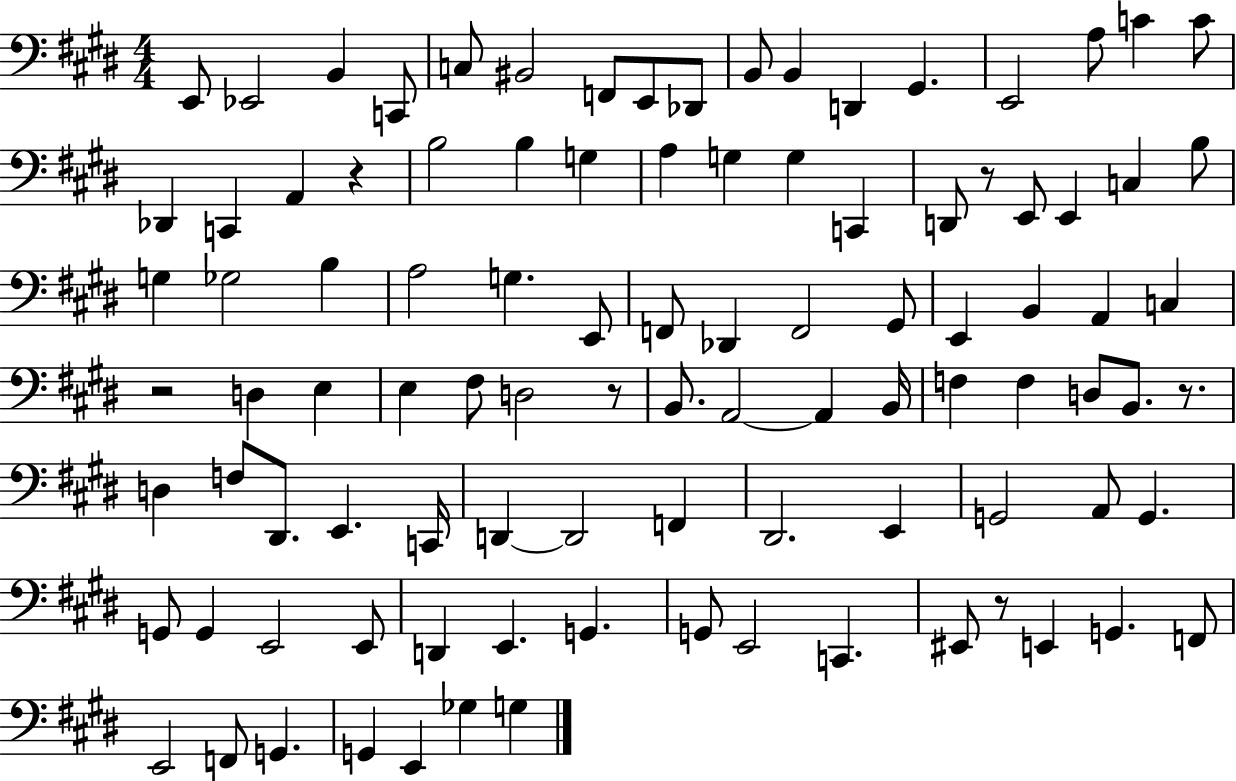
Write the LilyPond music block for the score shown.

{
  \clef bass
  \numericTimeSignature
  \time 4/4
  \key e \major
  e,8 ees,2 b,4 c,8 | c8 bis,2 f,8 e,8 des,8 | b,8 b,4 d,4 gis,4. | e,2 a8 c'4 c'8 | \break des,4 c,4 a,4 r4 | b2 b4 g4 | a4 g4 g4 c,4 | d,8 r8 e,8 e,4 c4 b8 | \break g4 ges2 b4 | a2 g4. e,8 | f,8 des,4 f,2 gis,8 | e,4 b,4 a,4 c4 | \break r2 d4 e4 | e4 fis8 d2 r8 | b,8. a,2~ a,4 b,16 | f4 f4 d8 b,8. r8. | \break d4 f8 dis,8. e,4. c,16 | d,4~ d,2 f,4 | dis,2. e,4 | g,2 a,8 g,4. | \break g,8 g,4 e,2 e,8 | d,4 e,4. g,4. | g,8 e,2 c,4. | eis,8 r8 e,4 g,4. f,8 | \break e,2 f,8 g,4. | g,4 e,4 ges4 g4 | \bar "|."
}